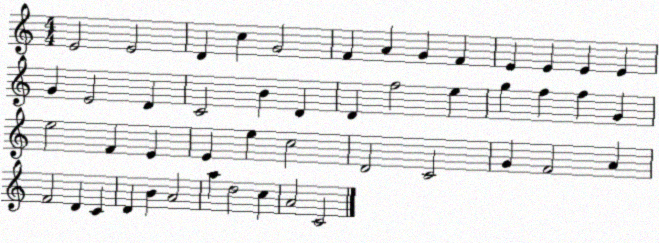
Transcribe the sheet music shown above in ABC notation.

X:1
T:
M:4/4
L:1/8
K:C
E4 E4 | D2 c2 G4 | F2 A2 G2 F2 | E2 E2 E2 E2 |
G2 E4 D2 | C4 B2 D2 | D2 f4 e2 | g2 f2 f2 G2 |
e4 F2 E2 | E2 e2 c4 | D4 C4 | G2 F4 A2 |
F4 D2 C2 | D2 B2 A4 | a2 d4 c2 | A4 C4 |]